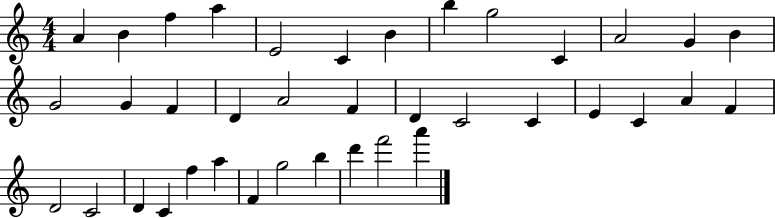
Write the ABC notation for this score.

X:1
T:
M:4/4
L:1/8
K:C
A2 B2 f2 a2 | E4 C2 B2 | b2 g4 C2 | A4 G2 B2 |
G4 G2 F2 | D2 A4 F2 | D2 C4 C2 | E2 C2 A2 F2 |
D4 C4 | D2 C2 f2 a2 | F2 g4 b2 | d'2 f'4 a'2 |]